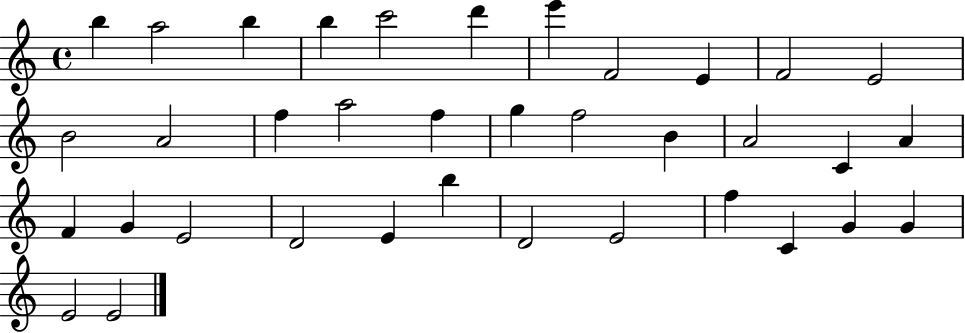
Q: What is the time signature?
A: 4/4